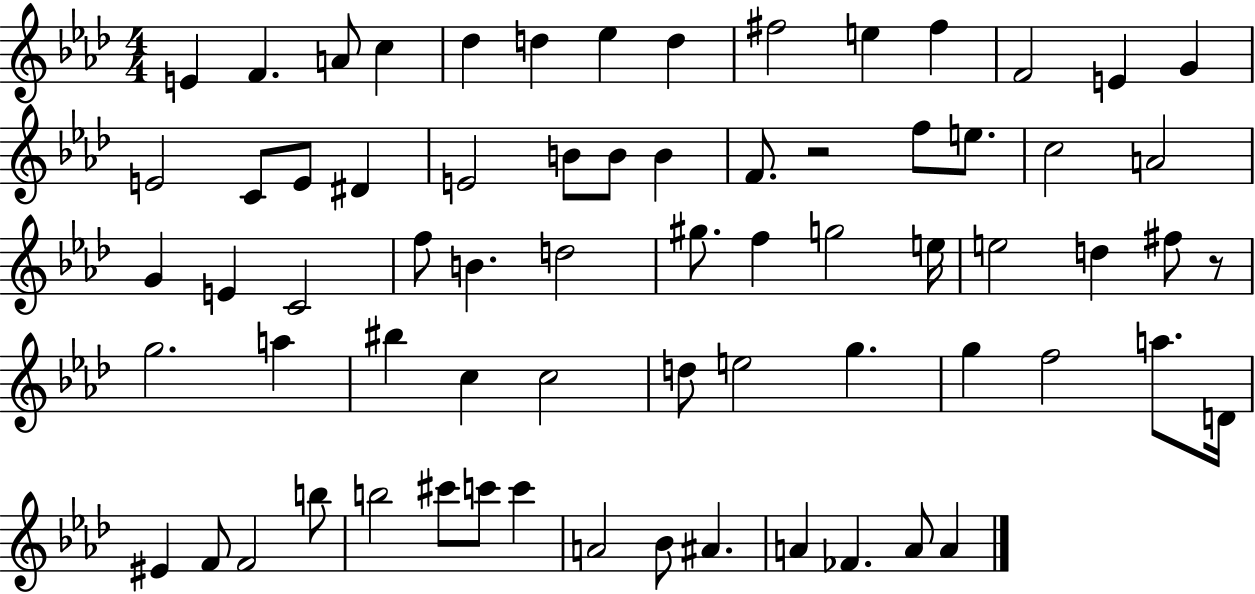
{
  \clef treble
  \numericTimeSignature
  \time 4/4
  \key aes \major
  e'4 f'4. a'8 c''4 | des''4 d''4 ees''4 d''4 | fis''2 e''4 fis''4 | f'2 e'4 g'4 | \break e'2 c'8 e'8 dis'4 | e'2 b'8 b'8 b'4 | f'8. r2 f''8 e''8. | c''2 a'2 | \break g'4 e'4 c'2 | f''8 b'4. d''2 | gis''8. f''4 g''2 e''16 | e''2 d''4 fis''8 r8 | \break g''2. a''4 | bis''4 c''4 c''2 | d''8 e''2 g''4. | g''4 f''2 a''8. d'16 | \break eis'4 f'8 f'2 b''8 | b''2 cis'''8 c'''8 c'''4 | a'2 bes'8 ais'4. | a'4 fes'4. a'8 a'4 | \break \bar "|."
}